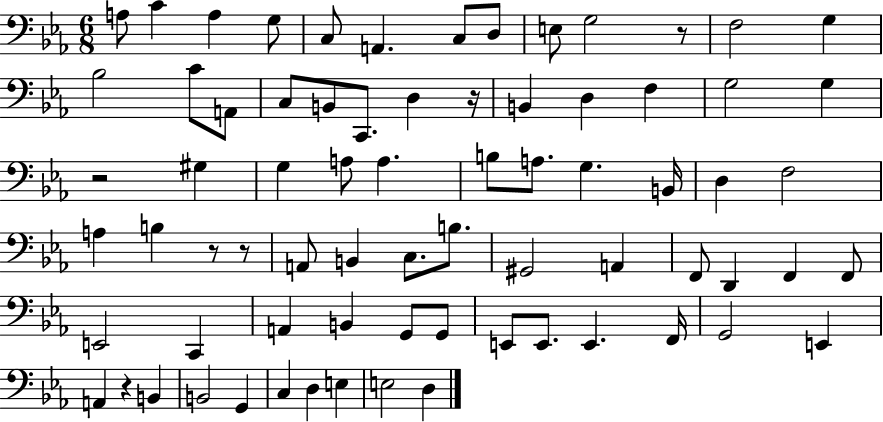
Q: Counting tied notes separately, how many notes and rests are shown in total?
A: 73